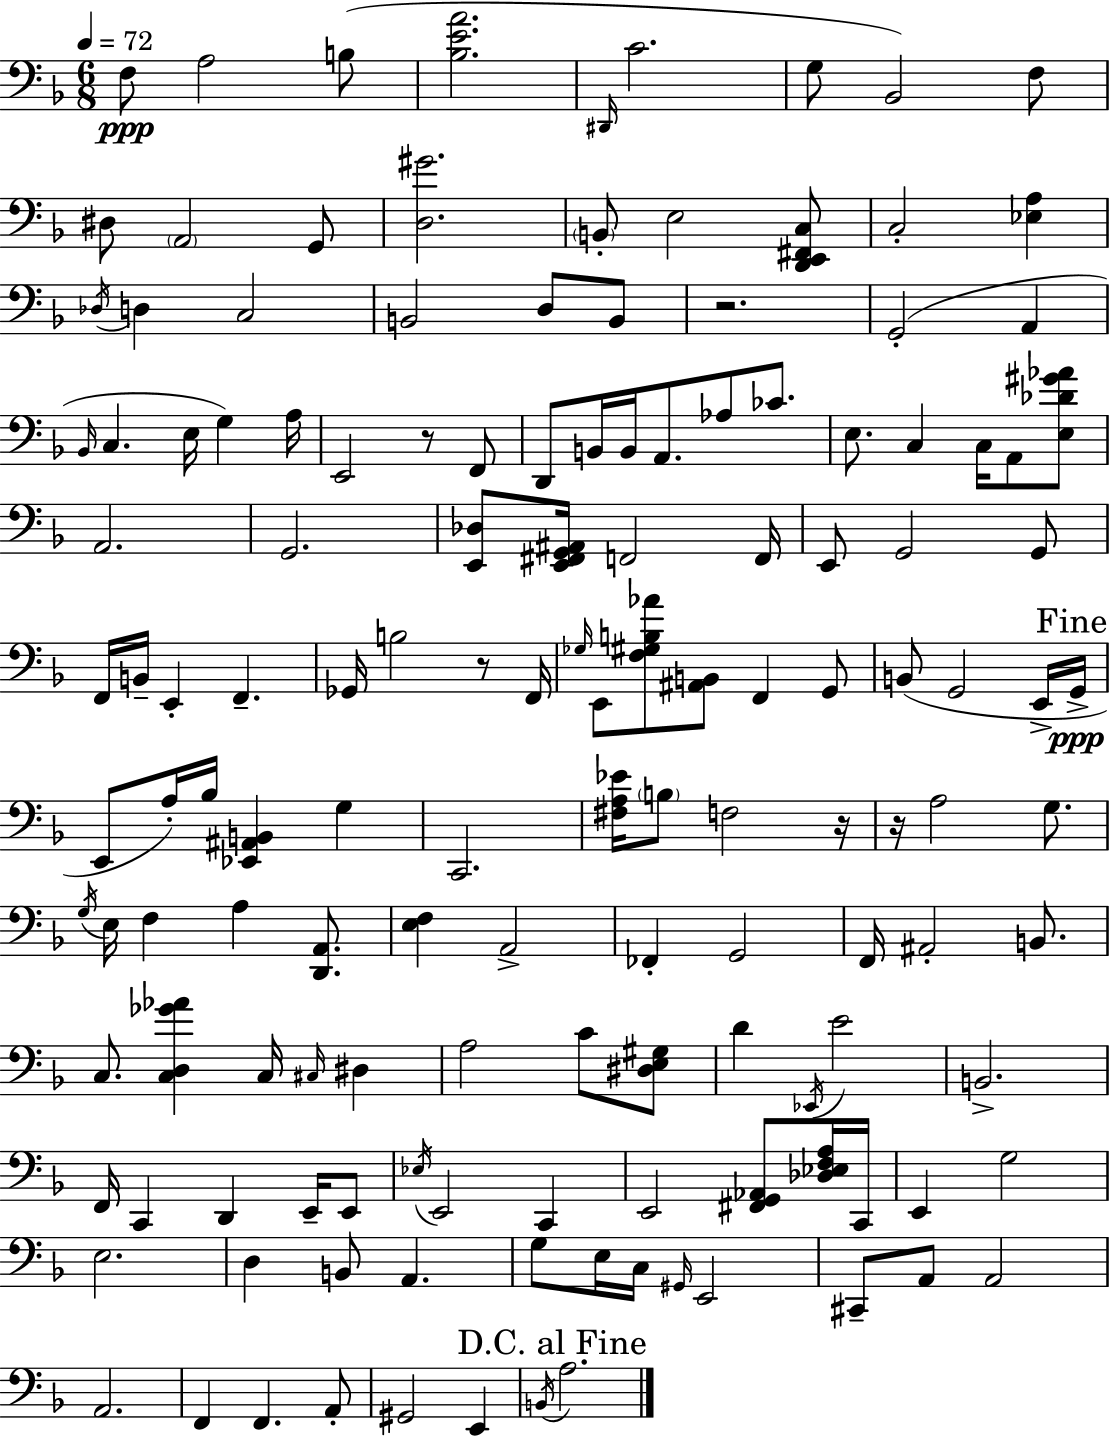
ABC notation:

X:1
T:
M:6/8
L:1/8
Q:1/4=72
K:F clef=bass
!ppp!F, A,4 (=B, | [B,EA]6 | {^D,,/2} C6 | G, B,,4) F, |
^D, A,,4 G,, | [D,^G]6 | .=B,, E,4 [D,,E,,^F,,C,] | .C,4 [_E,A,]2 |
{/_D,/2} =D,2 C,4 | =B,,4 D, =B,, | z6 | (.G,,4 A,,2 |
{B,,/2} C,3 E,/2 G,2) A,/2 | E,,4 z F,, | D,, =B,,/2 =B,,/2 A,,3/2 _A, _C3/2 | E,3/2 C,2 C,/2 A,, [E,_D^G_A] |
A,,6 | G,,6 | [E,,_D,] [E,,^F,,G,,^A,,]/2 =F,,4 =F,,/2 | E,, G,,4 G,, |
F,,/2 !tenuto!=B,,/2 .E,,2 !tenuto!F,,3 | _G,,/2 =B,4 z F,,/2 | {_G,/2} E,, [F,^G,=B,_A] [^A,,=B,,] F,,2 =G,, | (=B,, G,,4 !accent!E,,/2 !ppp!!accent!G,,/2 "^Fine"|
E,, .A,/2) B,/2 [_E,,^A,,=B,,]2 G,2 | C,,6 | [^F,A,_E]/2 =B, =F,4 z/2 | z/2 A,4 G,3/2 |
{/G,/2} E,/2 F,2 A,2 [D,,A,,]3/2 | [E,F,]2 !accent!A,,4 | ._F,,2 G,,4 | F,,/2 .^A,,4 =B,,3/2 |
C,3/2 [C,D,_G_A]2 C,/2 {^C,/2} ^D,2 | A,4 C [^D,E,^G,] | D2 {/_E,,/2} =E4 | !accent!=B,,6 |
F,,/2 C,,2 D,,2 !tenuto!E,,/2 E,, | {/_E,/2} =E,,4 C,,2 | E,,4 [^F,,G,,_A,,] [_D,_E,=F,=A,]/2 C,,/2 | E,,2 G,4 |
E,6 | D,2 =B,, A,,3 | G, E,/2 C,/2 {^G,,/2} E,,4 | !tenuto!^C,, A,, A,,4 |
A,,6 | F,,2 F,,3 .A,, | ^G,,4 E,,2 | {/=B,,/2} A,6 "^D.C. al Fine"|]